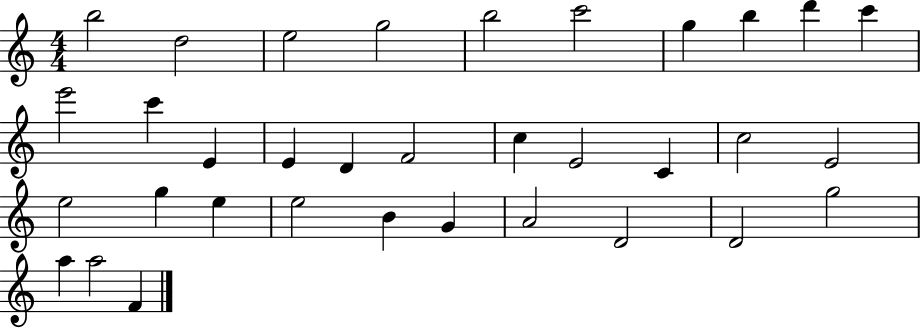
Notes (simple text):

B5/h D5/h E5/h G5/h B5/h C6/h G5/q B5/q D6/q C6/q E6/h C6/q E4/q E4/q D4/q F4/h C5/q E4/h C4/q C5/h E4/h E5/h G5/q E5/q E5/h B4/q G4/q A4/h D4/h D4/h G5/h A5/q A5/h F4/q